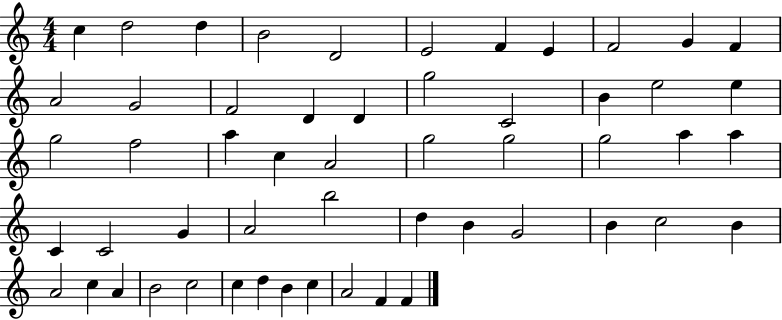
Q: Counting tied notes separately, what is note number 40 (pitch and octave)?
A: B4